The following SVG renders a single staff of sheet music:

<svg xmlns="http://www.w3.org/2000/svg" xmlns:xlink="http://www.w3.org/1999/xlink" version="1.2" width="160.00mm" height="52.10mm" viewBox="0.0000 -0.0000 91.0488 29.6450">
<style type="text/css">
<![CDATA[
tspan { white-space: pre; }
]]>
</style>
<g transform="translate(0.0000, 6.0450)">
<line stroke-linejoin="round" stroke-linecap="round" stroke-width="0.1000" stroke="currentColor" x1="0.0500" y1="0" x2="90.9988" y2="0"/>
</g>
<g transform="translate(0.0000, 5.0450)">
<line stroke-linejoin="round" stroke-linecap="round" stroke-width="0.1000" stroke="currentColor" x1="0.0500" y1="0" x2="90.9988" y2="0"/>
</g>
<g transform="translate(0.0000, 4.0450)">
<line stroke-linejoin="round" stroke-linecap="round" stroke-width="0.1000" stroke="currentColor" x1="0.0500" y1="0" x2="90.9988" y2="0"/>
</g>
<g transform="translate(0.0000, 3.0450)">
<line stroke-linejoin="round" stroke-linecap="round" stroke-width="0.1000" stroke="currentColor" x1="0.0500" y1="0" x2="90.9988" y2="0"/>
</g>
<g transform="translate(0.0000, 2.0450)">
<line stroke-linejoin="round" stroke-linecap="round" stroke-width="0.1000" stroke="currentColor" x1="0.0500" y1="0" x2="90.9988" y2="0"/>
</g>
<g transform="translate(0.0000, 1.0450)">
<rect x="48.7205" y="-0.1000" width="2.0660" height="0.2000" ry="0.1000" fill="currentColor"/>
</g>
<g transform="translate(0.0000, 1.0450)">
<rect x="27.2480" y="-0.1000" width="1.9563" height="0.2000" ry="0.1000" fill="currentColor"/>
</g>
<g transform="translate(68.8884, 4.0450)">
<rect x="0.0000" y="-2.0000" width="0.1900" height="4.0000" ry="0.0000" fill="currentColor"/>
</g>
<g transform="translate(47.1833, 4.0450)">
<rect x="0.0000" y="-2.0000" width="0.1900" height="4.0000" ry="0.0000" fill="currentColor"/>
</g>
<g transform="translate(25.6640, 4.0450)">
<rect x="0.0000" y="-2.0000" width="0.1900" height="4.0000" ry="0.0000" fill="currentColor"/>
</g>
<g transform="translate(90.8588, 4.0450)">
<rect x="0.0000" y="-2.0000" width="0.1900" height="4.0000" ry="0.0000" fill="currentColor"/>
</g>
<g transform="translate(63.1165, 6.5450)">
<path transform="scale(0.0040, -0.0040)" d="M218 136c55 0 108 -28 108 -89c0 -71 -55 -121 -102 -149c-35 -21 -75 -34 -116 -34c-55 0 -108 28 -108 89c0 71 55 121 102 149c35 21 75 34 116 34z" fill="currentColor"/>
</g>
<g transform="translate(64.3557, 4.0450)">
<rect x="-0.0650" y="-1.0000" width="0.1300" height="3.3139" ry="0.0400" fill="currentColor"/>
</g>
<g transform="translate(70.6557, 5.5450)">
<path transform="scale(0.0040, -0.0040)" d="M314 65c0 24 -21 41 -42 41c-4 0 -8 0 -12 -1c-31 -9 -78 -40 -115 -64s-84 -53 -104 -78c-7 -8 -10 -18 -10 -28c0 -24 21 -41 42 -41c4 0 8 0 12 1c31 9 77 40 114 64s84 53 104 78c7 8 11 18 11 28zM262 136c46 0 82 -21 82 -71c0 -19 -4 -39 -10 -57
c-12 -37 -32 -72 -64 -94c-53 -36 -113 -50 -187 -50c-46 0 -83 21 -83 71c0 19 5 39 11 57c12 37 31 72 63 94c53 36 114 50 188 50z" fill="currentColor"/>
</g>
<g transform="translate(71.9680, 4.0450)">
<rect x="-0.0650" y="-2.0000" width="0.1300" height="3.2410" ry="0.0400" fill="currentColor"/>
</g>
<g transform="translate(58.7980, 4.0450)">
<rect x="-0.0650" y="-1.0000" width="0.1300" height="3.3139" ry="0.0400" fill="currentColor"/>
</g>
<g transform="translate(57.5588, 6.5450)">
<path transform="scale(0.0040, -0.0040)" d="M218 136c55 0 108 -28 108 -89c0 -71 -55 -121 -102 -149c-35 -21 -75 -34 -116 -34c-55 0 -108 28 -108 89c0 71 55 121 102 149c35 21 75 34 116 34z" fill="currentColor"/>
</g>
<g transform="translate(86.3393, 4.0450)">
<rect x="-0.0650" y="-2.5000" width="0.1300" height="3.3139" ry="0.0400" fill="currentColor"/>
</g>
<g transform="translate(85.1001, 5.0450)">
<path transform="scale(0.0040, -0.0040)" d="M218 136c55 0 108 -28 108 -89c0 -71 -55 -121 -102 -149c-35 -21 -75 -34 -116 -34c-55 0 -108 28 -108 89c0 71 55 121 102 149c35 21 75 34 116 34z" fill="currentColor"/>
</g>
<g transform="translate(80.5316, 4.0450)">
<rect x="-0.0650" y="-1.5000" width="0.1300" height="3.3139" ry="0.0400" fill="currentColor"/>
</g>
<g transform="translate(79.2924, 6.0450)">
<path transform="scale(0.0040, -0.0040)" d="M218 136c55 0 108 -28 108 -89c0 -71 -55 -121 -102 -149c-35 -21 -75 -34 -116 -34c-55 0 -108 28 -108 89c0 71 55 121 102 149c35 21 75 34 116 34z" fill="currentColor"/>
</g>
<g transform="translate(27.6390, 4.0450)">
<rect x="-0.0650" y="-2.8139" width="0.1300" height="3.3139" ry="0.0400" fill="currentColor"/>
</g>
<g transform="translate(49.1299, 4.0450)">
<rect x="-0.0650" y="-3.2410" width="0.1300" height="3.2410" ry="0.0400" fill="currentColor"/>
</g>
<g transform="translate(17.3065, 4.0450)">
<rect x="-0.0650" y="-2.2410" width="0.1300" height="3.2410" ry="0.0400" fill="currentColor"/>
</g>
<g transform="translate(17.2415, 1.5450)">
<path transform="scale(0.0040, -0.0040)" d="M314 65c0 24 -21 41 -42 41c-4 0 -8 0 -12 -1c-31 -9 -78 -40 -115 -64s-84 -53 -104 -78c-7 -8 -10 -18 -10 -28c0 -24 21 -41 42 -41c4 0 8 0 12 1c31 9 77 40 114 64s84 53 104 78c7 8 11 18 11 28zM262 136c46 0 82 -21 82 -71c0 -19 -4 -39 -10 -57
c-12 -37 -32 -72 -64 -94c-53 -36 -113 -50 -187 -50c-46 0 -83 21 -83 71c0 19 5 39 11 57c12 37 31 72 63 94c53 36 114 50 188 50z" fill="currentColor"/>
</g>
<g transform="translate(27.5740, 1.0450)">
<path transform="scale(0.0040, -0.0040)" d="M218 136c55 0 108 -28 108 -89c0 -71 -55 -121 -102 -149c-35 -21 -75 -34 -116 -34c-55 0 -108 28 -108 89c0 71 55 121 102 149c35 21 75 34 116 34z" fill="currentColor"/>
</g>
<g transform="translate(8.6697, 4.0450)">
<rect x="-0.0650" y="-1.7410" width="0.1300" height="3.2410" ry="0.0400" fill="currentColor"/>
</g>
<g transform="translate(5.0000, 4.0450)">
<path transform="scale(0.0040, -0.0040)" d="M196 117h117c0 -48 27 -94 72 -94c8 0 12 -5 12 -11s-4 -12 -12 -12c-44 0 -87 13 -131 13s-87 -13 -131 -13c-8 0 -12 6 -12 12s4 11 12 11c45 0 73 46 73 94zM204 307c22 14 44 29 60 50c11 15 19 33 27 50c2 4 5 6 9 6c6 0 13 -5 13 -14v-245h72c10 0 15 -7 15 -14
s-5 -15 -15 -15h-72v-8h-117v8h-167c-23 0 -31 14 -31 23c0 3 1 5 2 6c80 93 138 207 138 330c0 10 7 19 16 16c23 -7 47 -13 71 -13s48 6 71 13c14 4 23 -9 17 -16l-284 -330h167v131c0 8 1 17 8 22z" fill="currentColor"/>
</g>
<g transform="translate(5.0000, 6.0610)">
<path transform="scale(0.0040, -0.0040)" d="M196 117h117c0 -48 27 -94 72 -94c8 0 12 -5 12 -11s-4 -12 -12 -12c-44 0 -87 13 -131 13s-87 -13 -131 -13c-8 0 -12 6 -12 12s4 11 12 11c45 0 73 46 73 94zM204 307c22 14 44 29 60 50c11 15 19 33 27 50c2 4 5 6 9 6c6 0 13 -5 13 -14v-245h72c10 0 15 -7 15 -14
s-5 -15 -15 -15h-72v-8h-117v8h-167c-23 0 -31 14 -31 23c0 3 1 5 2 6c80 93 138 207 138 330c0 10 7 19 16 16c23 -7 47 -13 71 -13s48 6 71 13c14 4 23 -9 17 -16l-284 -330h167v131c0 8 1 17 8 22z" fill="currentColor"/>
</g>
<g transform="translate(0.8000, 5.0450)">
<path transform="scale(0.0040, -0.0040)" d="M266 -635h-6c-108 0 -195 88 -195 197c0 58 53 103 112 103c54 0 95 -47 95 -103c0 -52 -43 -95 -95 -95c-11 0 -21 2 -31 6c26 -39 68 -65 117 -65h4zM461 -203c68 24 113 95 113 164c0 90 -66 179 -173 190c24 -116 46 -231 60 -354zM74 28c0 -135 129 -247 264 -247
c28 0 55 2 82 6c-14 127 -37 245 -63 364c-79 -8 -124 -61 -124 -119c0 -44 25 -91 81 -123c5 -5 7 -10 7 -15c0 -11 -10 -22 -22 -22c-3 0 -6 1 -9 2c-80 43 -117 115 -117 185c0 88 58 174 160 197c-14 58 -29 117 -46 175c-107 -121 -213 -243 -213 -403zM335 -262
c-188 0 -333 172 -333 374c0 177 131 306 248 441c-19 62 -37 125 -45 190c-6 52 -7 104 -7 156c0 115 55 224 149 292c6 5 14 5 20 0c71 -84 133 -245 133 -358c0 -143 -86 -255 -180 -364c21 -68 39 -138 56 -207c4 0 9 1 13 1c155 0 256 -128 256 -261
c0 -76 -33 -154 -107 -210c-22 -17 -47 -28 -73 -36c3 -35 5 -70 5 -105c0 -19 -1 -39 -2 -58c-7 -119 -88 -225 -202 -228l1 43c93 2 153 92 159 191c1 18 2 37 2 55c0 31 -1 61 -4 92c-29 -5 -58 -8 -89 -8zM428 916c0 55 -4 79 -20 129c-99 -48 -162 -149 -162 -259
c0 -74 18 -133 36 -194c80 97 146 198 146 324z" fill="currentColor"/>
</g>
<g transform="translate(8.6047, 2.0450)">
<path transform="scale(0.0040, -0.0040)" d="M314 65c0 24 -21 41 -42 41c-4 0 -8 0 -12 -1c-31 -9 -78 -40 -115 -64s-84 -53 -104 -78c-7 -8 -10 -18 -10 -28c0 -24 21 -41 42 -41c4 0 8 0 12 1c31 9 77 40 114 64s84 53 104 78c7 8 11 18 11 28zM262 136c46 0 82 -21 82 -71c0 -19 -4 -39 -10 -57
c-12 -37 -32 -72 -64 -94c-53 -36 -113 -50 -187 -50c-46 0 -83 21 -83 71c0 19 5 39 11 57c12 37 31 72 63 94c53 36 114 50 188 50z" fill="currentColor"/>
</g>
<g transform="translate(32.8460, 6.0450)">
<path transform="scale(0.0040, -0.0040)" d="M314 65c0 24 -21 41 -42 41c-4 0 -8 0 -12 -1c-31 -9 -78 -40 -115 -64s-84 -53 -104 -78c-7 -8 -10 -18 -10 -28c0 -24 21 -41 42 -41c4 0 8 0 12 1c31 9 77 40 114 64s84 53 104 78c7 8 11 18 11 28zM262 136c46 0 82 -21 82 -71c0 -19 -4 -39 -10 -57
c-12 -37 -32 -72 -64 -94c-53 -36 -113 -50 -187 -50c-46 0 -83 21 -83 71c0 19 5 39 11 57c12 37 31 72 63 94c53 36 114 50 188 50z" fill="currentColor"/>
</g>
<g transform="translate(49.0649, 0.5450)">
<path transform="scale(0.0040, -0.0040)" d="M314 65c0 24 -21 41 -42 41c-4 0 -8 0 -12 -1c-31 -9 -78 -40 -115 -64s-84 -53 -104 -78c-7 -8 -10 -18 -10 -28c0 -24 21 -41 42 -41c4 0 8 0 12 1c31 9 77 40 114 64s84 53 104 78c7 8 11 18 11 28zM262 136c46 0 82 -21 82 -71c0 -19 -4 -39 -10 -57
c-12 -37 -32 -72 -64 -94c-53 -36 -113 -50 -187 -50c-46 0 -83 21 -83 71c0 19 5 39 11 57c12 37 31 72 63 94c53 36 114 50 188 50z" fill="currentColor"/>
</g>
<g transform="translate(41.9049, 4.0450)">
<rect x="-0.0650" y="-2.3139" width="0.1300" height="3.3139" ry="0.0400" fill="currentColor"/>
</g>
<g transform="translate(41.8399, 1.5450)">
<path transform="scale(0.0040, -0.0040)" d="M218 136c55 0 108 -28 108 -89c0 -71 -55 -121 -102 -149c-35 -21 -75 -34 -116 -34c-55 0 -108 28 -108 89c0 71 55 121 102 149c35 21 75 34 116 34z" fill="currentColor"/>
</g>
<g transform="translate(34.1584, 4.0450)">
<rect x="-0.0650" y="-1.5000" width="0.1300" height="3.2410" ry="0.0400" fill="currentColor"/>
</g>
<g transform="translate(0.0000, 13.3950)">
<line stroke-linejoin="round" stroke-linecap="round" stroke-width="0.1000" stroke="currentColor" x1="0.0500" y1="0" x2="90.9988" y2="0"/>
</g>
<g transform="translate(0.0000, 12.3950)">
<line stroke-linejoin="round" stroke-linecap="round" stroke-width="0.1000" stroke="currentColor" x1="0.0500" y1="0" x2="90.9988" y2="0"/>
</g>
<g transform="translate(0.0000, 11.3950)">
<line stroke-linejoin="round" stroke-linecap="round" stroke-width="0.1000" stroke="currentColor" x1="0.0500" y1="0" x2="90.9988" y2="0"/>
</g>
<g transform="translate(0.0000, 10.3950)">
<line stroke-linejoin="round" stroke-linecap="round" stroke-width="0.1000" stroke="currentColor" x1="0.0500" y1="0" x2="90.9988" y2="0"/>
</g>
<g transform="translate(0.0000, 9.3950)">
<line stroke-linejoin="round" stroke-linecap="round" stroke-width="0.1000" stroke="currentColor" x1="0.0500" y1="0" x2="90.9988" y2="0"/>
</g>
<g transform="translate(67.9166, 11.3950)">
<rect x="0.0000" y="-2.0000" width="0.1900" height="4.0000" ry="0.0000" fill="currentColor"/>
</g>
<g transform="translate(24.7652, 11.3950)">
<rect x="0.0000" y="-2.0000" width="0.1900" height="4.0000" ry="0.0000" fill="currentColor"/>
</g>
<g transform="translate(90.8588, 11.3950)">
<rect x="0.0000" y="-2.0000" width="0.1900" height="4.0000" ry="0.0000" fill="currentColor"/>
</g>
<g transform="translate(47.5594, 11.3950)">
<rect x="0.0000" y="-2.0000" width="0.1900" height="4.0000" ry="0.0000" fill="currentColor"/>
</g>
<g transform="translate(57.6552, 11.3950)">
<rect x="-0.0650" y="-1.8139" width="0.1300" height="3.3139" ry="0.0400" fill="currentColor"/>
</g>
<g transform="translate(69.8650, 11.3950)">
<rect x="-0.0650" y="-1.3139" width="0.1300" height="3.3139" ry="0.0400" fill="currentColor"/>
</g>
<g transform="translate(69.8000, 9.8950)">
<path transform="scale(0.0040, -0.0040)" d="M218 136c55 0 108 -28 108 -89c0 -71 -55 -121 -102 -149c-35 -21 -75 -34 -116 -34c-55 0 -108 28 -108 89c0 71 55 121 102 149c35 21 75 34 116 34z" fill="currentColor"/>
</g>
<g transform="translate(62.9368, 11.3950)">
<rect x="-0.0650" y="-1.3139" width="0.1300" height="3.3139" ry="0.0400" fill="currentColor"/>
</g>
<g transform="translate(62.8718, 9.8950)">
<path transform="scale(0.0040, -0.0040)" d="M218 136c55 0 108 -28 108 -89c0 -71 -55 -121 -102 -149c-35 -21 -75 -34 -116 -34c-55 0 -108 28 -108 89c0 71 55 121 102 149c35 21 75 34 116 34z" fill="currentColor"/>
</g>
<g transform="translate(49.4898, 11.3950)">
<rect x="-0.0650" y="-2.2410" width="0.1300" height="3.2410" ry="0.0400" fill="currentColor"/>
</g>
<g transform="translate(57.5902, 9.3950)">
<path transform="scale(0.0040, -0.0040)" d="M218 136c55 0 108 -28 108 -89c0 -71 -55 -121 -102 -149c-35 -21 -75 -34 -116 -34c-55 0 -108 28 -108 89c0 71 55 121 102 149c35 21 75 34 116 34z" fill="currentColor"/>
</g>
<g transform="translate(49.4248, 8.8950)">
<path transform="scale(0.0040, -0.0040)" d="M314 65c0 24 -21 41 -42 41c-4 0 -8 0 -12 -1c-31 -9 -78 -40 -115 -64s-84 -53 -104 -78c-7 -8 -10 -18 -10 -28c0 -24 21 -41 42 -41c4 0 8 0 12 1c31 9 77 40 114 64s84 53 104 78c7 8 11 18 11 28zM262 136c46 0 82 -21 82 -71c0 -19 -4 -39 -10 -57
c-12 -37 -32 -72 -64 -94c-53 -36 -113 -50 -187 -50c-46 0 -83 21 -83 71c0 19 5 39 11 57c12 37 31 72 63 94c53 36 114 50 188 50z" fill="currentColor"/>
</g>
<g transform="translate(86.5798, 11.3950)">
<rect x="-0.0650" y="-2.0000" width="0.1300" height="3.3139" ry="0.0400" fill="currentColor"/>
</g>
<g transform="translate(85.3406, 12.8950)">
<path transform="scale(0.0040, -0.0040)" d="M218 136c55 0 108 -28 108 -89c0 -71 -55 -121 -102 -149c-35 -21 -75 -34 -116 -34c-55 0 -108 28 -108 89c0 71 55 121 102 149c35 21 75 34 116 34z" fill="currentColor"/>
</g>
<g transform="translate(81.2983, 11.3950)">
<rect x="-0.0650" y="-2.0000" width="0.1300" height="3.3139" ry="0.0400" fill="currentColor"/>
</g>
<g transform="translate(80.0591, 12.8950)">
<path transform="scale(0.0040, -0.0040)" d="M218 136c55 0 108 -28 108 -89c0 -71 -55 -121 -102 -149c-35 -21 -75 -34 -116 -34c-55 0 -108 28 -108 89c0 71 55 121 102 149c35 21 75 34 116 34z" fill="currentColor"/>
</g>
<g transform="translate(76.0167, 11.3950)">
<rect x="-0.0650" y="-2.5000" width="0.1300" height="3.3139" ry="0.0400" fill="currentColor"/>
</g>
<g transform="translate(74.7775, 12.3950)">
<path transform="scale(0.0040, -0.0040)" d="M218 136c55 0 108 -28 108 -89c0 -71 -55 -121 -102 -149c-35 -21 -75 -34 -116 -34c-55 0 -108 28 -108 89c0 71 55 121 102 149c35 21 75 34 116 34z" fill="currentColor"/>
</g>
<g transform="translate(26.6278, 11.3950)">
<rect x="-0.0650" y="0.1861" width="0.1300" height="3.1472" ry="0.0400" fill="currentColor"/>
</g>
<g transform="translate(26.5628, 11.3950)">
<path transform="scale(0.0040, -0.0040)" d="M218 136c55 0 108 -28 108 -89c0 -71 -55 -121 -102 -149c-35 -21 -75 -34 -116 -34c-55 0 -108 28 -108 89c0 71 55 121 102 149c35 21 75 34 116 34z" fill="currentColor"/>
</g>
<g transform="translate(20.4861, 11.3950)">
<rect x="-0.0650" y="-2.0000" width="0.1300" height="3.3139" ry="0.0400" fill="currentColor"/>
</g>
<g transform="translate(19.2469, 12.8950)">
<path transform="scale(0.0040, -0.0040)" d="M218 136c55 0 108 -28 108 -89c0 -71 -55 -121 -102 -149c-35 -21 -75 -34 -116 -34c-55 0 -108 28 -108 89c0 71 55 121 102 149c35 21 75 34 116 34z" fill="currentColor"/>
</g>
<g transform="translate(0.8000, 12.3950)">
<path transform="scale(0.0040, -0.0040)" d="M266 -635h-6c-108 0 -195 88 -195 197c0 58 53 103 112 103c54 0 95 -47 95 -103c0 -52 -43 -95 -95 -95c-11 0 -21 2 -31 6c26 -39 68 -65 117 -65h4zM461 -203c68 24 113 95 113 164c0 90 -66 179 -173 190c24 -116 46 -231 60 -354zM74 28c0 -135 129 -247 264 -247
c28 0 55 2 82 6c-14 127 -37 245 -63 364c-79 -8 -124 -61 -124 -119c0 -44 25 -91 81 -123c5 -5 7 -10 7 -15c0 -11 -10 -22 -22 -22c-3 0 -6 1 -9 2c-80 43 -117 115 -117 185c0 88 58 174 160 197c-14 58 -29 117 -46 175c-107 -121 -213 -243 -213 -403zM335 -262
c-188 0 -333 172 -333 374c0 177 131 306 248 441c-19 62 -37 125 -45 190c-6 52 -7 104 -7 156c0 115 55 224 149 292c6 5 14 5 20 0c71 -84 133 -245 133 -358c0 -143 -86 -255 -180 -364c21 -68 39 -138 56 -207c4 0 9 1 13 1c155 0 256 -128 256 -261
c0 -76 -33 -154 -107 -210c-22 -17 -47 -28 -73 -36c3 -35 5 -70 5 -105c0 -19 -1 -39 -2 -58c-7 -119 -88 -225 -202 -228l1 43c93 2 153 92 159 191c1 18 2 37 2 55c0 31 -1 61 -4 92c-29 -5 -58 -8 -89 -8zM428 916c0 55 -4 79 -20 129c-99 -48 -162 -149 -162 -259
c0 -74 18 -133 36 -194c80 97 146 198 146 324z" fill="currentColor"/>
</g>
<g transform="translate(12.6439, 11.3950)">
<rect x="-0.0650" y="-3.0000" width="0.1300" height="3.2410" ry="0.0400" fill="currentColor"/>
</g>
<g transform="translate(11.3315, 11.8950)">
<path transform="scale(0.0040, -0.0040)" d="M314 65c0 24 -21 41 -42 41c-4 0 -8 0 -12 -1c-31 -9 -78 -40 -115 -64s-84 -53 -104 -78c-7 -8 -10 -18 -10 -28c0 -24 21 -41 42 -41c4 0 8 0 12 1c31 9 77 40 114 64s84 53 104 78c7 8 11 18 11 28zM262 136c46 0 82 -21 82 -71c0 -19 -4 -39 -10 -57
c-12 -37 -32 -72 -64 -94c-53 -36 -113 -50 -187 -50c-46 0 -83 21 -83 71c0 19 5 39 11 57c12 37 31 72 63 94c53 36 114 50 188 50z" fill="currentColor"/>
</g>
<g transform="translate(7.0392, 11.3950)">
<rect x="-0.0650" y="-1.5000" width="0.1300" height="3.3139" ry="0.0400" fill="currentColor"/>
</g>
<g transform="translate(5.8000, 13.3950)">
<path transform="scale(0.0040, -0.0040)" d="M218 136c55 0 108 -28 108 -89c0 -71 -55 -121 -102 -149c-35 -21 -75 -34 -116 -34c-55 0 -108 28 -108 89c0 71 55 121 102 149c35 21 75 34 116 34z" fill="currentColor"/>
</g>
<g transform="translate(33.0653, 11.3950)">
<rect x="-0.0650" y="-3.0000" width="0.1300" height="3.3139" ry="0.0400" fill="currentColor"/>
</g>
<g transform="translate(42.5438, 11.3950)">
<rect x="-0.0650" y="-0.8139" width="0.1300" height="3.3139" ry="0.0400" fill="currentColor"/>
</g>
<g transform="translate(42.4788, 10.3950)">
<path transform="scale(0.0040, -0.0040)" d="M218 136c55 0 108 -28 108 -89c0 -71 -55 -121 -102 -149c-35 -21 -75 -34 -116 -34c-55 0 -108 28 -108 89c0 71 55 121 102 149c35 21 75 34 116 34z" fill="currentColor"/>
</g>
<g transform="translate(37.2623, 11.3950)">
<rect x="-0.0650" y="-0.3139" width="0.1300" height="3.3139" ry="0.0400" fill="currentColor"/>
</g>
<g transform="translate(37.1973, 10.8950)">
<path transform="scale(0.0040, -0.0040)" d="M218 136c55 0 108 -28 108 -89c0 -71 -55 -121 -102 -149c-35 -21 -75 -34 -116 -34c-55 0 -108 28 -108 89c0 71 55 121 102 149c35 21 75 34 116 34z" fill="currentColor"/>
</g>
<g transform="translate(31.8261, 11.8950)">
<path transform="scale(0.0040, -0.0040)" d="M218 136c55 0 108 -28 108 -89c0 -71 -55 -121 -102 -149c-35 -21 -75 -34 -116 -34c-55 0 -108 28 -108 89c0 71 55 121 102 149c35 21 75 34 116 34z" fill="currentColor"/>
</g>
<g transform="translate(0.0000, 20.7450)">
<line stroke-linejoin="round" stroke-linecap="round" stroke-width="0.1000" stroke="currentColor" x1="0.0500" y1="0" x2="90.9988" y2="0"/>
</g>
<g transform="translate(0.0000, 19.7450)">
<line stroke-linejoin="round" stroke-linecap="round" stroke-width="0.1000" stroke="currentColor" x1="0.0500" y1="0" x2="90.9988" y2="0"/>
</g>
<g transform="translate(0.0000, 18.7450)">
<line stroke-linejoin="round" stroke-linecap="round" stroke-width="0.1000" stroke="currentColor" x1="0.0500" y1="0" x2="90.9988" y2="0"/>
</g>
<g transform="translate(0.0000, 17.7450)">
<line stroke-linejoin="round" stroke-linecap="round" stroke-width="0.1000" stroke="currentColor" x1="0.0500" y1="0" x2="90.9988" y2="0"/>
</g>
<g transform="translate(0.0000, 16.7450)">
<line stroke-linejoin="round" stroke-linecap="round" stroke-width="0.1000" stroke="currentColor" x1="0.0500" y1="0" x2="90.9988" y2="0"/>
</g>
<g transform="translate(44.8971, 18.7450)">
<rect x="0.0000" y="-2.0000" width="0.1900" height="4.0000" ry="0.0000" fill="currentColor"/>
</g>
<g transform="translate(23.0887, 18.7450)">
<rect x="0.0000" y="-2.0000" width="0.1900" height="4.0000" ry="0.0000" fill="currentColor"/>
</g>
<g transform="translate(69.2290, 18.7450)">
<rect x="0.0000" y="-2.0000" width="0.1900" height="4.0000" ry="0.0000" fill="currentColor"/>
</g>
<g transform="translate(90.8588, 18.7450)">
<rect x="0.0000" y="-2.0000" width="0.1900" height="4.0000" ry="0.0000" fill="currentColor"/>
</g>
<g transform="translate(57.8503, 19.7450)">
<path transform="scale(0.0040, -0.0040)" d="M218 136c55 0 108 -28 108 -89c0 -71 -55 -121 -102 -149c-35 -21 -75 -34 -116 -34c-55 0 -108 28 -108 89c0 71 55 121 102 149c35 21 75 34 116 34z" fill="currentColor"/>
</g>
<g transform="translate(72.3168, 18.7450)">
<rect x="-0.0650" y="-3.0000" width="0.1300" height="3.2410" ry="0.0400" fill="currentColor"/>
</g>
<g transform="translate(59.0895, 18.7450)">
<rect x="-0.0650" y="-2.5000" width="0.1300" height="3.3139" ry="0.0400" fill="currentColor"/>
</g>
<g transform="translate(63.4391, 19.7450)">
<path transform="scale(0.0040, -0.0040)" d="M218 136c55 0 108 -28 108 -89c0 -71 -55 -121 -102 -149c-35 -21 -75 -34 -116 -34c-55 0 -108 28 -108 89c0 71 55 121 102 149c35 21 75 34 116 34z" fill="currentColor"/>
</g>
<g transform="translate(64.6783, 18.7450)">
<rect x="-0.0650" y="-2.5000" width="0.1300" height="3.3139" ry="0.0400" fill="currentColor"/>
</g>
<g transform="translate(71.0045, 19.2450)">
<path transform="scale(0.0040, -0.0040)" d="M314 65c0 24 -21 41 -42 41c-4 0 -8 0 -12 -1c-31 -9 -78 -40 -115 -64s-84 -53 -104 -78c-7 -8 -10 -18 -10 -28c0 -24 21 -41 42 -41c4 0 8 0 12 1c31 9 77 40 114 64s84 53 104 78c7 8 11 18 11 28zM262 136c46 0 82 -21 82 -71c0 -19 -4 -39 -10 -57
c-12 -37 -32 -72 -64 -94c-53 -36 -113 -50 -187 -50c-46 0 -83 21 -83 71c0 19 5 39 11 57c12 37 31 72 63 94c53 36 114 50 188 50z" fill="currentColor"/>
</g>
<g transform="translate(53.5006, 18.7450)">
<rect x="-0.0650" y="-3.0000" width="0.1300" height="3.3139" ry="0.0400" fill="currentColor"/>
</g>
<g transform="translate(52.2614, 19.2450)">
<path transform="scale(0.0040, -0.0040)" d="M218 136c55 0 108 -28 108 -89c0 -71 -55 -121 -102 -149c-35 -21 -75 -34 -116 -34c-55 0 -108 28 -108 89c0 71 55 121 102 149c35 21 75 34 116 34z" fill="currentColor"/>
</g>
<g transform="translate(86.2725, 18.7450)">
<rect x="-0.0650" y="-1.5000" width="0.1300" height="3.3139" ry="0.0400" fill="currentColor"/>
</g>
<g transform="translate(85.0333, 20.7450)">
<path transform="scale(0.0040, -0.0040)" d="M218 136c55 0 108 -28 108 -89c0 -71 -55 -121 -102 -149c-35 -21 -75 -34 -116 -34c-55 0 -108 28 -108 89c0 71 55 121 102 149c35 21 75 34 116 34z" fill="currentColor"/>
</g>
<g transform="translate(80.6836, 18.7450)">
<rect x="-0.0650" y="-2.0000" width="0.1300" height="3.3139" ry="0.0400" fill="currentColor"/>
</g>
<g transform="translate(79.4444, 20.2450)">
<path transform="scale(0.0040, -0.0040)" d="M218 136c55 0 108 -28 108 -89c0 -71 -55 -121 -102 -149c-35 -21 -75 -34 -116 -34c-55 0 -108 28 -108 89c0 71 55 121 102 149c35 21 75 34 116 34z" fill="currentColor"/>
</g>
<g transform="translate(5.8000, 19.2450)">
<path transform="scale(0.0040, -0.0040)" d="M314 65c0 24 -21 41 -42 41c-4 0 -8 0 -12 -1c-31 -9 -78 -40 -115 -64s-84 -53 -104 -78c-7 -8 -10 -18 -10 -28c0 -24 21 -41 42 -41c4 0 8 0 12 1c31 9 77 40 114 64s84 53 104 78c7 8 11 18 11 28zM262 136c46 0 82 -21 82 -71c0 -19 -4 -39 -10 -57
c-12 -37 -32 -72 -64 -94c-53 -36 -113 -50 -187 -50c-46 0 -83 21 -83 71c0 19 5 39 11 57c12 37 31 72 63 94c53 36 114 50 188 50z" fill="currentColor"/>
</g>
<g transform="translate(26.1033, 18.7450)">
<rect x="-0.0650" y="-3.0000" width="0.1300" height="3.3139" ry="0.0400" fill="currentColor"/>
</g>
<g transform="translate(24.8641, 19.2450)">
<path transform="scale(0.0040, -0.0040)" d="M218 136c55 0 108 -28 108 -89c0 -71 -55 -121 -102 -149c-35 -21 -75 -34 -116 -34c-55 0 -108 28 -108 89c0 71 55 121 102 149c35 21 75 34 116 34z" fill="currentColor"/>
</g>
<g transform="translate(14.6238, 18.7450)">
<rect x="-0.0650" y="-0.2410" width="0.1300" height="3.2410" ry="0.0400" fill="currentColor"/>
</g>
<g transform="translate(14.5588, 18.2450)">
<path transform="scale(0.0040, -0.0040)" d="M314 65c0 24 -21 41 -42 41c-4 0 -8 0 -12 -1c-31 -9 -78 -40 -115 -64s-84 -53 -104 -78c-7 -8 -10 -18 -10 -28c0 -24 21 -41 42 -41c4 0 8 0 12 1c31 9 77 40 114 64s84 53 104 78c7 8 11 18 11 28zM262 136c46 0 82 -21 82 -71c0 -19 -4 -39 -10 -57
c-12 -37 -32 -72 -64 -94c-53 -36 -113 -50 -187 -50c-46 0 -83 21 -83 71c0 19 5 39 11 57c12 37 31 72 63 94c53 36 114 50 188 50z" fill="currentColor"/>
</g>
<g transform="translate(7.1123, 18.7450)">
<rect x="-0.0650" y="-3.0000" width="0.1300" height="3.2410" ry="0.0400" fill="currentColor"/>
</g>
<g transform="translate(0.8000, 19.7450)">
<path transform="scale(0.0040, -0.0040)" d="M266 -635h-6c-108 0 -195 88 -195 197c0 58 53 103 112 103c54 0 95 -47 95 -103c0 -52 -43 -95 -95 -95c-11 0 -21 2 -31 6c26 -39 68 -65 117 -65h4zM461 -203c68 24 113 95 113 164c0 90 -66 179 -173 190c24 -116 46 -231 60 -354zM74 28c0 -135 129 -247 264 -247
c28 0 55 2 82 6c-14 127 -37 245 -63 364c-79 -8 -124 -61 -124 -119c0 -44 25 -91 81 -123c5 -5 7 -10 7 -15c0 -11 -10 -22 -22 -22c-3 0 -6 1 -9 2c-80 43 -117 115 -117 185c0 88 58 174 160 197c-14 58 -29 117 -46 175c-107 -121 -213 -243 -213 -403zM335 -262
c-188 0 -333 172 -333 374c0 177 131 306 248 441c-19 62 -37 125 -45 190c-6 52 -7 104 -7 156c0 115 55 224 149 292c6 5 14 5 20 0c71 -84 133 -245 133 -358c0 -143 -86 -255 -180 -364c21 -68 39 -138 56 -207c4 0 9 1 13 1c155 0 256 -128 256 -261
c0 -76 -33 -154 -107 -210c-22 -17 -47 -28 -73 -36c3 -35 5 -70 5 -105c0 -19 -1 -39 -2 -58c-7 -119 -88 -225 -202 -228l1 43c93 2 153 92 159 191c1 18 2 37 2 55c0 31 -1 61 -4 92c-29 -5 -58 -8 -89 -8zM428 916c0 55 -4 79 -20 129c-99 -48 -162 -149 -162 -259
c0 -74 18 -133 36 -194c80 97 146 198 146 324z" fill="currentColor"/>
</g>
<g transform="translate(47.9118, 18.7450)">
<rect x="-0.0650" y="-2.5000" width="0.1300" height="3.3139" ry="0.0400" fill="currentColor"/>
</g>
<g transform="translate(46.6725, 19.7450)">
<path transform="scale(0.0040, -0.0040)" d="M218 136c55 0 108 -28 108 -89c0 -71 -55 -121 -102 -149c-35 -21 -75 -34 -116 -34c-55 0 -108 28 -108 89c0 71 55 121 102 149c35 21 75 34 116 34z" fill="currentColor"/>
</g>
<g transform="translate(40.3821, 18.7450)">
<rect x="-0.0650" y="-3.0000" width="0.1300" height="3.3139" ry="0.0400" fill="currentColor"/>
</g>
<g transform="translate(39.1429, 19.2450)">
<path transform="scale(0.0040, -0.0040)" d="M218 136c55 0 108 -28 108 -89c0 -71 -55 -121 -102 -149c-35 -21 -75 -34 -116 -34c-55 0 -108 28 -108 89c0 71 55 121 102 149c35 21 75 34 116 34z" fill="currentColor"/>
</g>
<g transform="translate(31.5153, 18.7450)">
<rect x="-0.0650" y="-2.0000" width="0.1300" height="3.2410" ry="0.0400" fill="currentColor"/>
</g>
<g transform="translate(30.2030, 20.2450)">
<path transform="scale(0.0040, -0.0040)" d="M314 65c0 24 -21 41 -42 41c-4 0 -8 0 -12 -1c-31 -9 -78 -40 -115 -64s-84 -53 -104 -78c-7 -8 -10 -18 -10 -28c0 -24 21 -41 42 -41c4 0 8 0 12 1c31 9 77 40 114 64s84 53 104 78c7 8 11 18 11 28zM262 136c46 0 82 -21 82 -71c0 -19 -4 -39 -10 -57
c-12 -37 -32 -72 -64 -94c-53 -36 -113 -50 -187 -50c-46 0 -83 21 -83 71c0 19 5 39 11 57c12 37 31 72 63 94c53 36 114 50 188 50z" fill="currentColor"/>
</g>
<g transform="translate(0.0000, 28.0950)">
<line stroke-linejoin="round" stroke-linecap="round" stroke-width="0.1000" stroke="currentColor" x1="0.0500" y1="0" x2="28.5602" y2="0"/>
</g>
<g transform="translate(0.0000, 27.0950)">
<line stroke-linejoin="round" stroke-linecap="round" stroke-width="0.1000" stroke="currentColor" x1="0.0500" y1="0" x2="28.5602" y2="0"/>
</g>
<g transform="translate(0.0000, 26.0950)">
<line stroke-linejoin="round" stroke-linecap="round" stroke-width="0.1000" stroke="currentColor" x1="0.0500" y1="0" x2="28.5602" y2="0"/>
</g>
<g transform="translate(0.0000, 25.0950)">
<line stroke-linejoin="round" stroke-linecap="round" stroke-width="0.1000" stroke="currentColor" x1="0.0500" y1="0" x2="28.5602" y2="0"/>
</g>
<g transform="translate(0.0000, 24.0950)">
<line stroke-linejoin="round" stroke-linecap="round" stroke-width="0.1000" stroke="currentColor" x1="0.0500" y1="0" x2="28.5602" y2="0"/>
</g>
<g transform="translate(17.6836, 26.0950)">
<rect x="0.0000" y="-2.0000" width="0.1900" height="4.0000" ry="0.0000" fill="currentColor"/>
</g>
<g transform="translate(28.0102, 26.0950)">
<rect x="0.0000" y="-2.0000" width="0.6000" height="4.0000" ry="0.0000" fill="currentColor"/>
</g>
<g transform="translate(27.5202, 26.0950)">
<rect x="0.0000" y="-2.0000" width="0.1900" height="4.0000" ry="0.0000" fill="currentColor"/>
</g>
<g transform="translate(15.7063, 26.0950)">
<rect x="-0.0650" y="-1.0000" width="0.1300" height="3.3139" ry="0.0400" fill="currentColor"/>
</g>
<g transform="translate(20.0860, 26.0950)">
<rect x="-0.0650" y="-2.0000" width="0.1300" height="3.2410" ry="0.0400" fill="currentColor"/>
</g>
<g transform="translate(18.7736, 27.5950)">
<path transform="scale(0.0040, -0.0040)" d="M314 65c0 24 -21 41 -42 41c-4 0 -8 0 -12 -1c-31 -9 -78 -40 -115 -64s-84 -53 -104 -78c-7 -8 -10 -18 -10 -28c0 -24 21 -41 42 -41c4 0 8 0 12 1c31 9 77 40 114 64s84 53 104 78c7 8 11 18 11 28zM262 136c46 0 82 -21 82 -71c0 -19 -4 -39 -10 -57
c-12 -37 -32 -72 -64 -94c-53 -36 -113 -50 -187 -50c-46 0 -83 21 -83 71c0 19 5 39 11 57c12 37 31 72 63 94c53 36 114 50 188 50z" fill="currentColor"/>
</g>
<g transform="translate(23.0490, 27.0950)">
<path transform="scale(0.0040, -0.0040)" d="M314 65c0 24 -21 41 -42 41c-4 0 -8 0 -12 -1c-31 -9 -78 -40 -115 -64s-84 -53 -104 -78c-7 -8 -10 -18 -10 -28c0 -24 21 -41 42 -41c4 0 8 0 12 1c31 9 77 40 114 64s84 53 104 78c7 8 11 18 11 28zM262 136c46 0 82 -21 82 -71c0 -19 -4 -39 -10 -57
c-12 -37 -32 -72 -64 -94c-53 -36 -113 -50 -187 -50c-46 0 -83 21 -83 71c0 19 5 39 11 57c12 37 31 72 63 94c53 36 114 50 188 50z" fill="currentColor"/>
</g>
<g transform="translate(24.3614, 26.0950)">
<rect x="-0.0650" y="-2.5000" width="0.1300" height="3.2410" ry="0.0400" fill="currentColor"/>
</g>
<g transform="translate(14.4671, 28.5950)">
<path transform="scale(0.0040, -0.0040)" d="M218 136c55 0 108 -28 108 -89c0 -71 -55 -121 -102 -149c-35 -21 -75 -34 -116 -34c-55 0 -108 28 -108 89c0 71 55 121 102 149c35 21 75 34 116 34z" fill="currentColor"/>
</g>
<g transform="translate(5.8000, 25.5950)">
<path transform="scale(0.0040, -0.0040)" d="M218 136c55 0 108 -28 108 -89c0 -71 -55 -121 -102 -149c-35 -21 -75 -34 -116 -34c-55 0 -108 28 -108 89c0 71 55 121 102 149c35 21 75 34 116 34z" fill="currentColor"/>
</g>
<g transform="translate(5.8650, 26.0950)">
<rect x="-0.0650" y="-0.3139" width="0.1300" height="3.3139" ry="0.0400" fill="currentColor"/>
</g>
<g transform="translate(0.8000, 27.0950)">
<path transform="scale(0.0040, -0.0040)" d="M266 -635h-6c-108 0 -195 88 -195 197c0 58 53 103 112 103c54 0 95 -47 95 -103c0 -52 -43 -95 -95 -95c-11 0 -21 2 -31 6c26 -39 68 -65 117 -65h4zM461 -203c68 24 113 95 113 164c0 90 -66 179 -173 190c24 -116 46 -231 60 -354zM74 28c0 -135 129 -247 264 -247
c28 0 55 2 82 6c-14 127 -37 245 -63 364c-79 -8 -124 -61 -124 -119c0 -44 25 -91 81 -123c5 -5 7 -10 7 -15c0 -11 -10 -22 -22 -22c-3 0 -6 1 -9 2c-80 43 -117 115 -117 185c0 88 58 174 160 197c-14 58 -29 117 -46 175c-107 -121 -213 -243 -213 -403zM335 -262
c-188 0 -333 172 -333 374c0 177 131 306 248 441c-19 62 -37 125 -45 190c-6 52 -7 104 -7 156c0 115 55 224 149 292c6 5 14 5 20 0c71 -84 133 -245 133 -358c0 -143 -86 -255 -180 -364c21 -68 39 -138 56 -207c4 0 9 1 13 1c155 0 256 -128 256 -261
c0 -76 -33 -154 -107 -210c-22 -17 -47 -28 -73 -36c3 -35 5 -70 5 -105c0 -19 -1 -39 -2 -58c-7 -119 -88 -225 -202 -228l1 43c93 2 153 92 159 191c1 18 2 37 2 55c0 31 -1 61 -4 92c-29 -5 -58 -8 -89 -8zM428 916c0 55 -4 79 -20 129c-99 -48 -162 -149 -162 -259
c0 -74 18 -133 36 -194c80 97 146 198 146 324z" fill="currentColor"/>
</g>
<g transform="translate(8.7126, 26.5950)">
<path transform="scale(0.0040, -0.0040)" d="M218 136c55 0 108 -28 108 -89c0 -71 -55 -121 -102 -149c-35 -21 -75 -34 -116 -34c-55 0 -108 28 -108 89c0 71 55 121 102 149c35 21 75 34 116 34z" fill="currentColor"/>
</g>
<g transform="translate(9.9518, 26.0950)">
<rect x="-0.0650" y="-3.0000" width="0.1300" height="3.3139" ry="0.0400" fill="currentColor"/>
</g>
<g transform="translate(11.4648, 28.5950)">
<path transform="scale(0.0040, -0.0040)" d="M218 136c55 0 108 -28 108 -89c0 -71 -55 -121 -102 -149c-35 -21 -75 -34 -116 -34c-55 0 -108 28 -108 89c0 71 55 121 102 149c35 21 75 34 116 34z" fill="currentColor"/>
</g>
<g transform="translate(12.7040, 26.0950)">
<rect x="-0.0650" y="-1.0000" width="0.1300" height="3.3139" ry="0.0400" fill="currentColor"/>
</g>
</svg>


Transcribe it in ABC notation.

X:1
T:
M:4/4
L:1/8
K:C
f4 g4 | a2 E4 g2 | b4 D2 D2 | F4 E2 G2 |
E2 A4 F2 | B2 A2 c2 d2 | g4 f2 e2 | e2 G2 F2 F2 |
A4 c4 | A2 F4 A2 | G2 A2 G2 G2 | A4 F2 E2 |
c2 A2 D2 D2 | F4 G4 |]